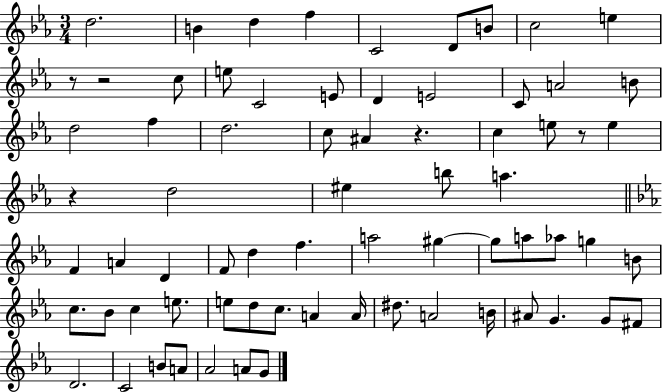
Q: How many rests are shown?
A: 5